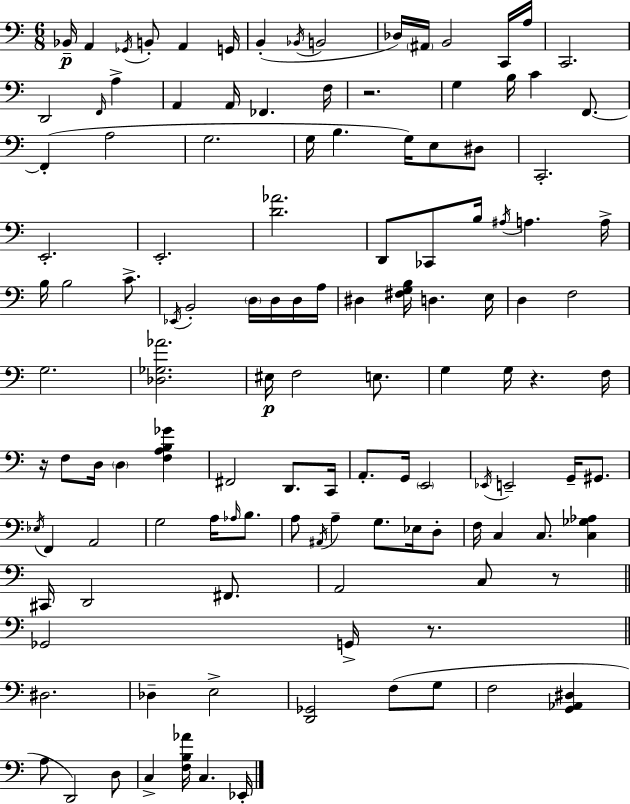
{
  \clef bass
  \numericTimeSignature
  \time 6/8
  \key c \major
  bes,16--\p a,4 \acciaccatura { ges,16 } b,8-. a,4 g,16 | b,4-.( \acciaccatura { bes,16 } b,2 | des16) \parenthesize ais,16 b,2 c,16 a16 | c,2. | \break d,2 \grace { f,16 } a4-> | a,4 a,16 fes,4. f16 | r2. | g4 b16 c'4 f,8.~ | \break f,4-.( a2 | g2. | g16 b4. g16) e8 dis8 | c,2.-. | \break e,2.-. | e,2.-. | <d' aes'>2. | d,8 ces,8 b16 \acciaccatura { ais16 } a4. a16-> | \break b16 b2 c'8.-> | \acciaccatura { ees,16 } b,2-. \parenthesize d16 d16 d16 a16 | dis4 <fis g b>16 d4. e16 | d4 f2 | \break g2. | <des ges aes'>2. | eis16\p f2 e8. | g4 g16 r4. f16 | \break r16 f8 d16 \parenthesize d4 <f a b ges'>4 | fis,2 d,8. c,16 | a,8.-. g,16 \parenthesize e,2 | \acciaccatura { ees,16 } e,2-- g,16-- gis,8. | \break \acciaccatura { ees16 } f,4 a,2 | g2 a16 \grace { aes16 } b8. | a8 \acciaccatura { ais,16 } a4-- g8. ees16 d8-. | f16 c4 c8. <c ges aes>4 | \break cis,16 d,2 fis,8. | a,2 c8 r8 | \bar "||" \break \key a \minor ges,2 g,16-> r8. | \bar "||" \break \key c \major dis2. | des4-- e2-> | <d, ges,>2 f8( g8 | f2 <g, aes, dis>4 | \break a8 d,2) d8 | c4-> <f b aes'>16 c4. ees,16-. | \bar "|."
}